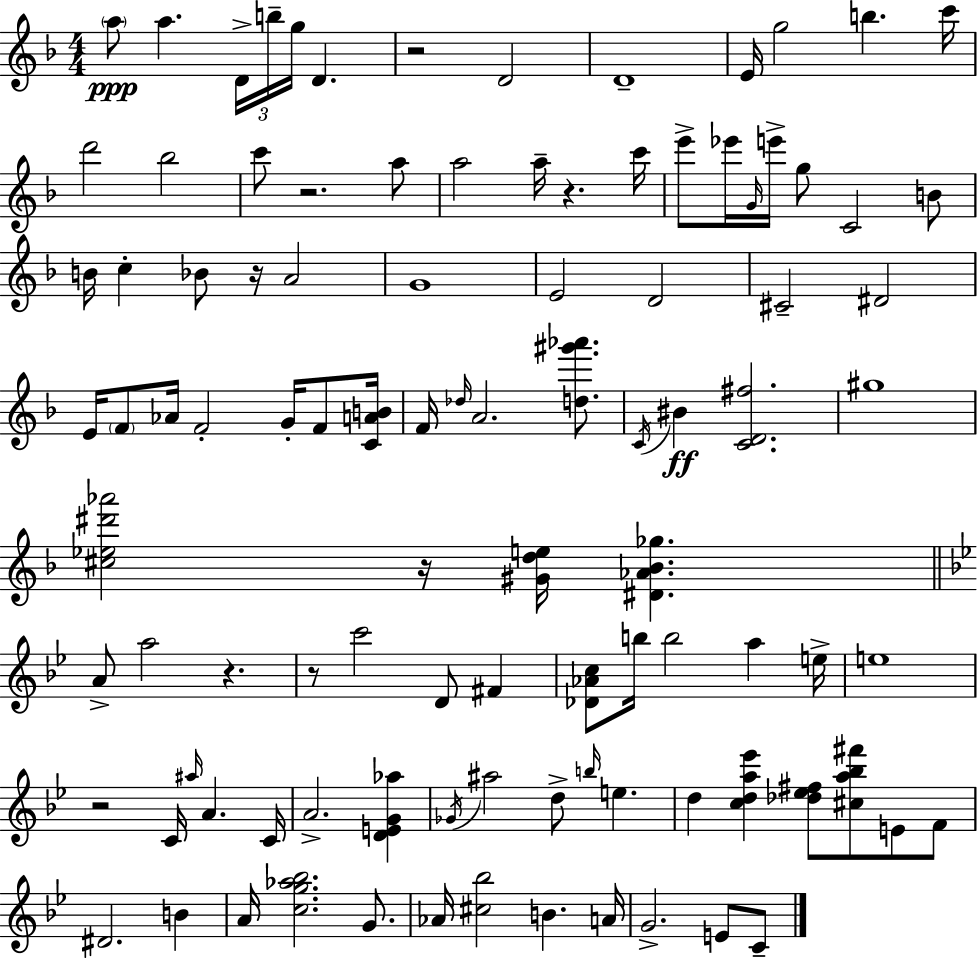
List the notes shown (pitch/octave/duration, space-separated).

A5/e A5/q. 3(D4/s B5/s G5/s) D4/q. R/h D4/h D4/w E4/s G5/h B5/q. C6/s D6/h Bb5/h C6/e R/h. A5/e A5/h A5/s R/q. C6/s E6/e Eb6/s {G4/s} E6/s G5/e C4/h B4/e B4/s C5/q Bb4/e R/s A4/h G4/w E4/h D4/h C#4/h D#4/h E4/s F4/e Ab4/s F4/h G4/s F4/e [C4,A4,B4]/s F4/s {Db5/s} A4/h. [D5,G#6,Ab6]/e. {C4/s} B#4/q [C4,D4,F#5]/h. G#5/w [C#5,Eb5,D#6,Ab6]/h R/s [G#4,D5,E5]/s [D#4,Ab4,Bb4,Gb5]/q. A4/e A5/h R/q. R/e C6/h D4/e F#4/q [Db4,Ab4,C5]/e B5/s B5/h A5/q E5/s E5/w R/h C4/s {A#5/s} A4/q. C4/s A4/h. [D4,E4,G4,Ab5]/q {Gb4/s} A#5/h D5/e {B5/s} E5/q. D5/q [C5,D5,A5,Eb6]/q [Db5,Eb5,F#5]/e [C#5,A5,Bb5,F#6]/e E4/e F4/e D#4/h. B4/q A4/s [C5,G5,Ab5,Bb5]/h. G4/e. Ab4/s [C#5,Bb5]/h B4/q. A4/s G4/h. E4/e C4/e